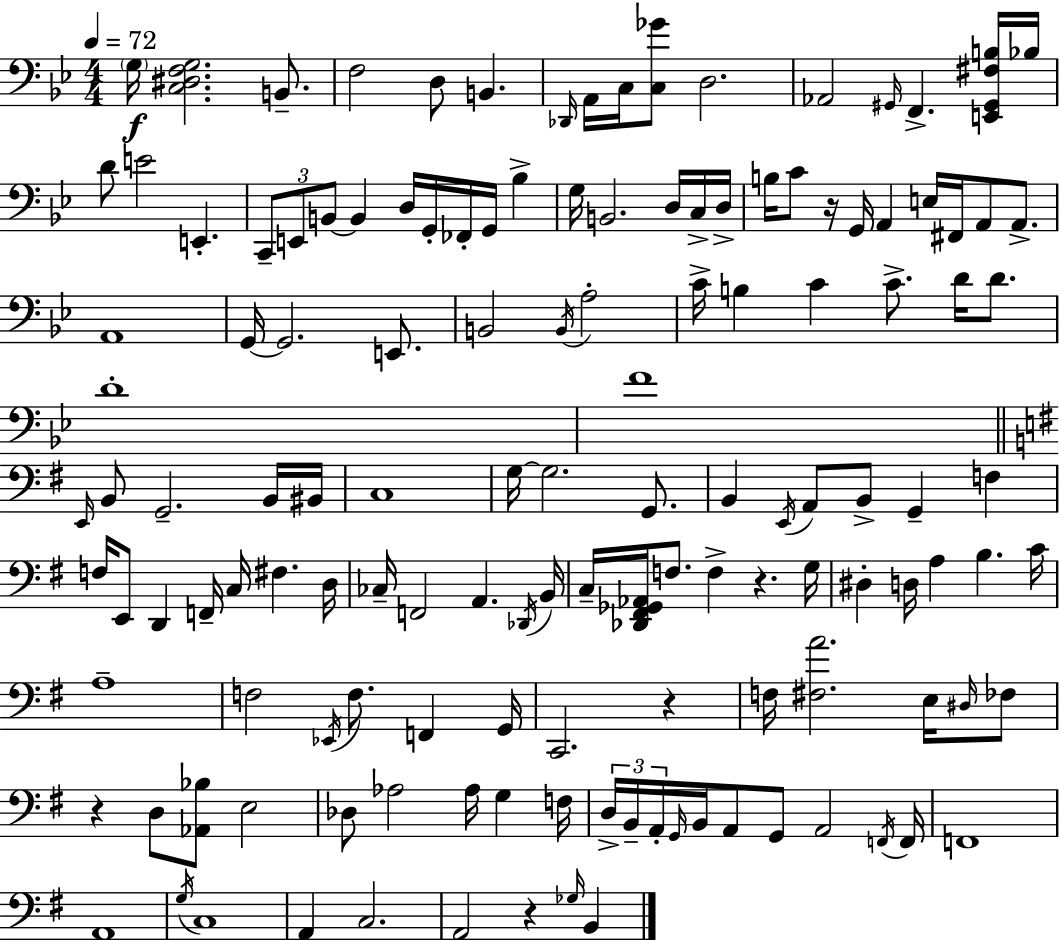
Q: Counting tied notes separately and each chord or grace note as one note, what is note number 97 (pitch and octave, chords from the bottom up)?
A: F3